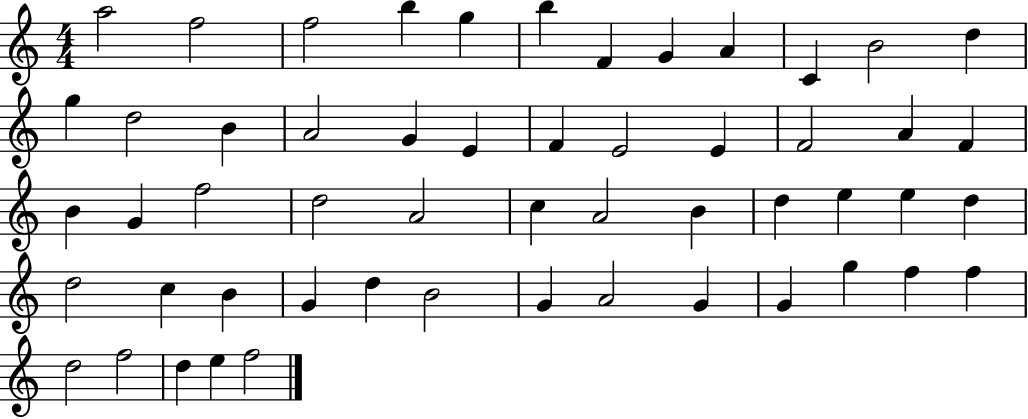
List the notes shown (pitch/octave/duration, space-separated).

A5/h F5/h F5/h B5/q G5/q B5/q F4/q G4/q A4/q C4/q B4/h D5/q G5/q D5/h B4/q A4/h G4/q E4/q F4/q E4/h E4/q F4/h A4/q F4/q B4/q G4/q F5/h D5/h A4/h C5/q A4/h B4/q D5/q E5/q E5/q D5/q D5/h C5/q B4/q G4/q D5/q B4/h G4/q A4/h G4/q G4/q G5/q F5/q F5/q D5/h F5/h D5/q E5/q F5/h